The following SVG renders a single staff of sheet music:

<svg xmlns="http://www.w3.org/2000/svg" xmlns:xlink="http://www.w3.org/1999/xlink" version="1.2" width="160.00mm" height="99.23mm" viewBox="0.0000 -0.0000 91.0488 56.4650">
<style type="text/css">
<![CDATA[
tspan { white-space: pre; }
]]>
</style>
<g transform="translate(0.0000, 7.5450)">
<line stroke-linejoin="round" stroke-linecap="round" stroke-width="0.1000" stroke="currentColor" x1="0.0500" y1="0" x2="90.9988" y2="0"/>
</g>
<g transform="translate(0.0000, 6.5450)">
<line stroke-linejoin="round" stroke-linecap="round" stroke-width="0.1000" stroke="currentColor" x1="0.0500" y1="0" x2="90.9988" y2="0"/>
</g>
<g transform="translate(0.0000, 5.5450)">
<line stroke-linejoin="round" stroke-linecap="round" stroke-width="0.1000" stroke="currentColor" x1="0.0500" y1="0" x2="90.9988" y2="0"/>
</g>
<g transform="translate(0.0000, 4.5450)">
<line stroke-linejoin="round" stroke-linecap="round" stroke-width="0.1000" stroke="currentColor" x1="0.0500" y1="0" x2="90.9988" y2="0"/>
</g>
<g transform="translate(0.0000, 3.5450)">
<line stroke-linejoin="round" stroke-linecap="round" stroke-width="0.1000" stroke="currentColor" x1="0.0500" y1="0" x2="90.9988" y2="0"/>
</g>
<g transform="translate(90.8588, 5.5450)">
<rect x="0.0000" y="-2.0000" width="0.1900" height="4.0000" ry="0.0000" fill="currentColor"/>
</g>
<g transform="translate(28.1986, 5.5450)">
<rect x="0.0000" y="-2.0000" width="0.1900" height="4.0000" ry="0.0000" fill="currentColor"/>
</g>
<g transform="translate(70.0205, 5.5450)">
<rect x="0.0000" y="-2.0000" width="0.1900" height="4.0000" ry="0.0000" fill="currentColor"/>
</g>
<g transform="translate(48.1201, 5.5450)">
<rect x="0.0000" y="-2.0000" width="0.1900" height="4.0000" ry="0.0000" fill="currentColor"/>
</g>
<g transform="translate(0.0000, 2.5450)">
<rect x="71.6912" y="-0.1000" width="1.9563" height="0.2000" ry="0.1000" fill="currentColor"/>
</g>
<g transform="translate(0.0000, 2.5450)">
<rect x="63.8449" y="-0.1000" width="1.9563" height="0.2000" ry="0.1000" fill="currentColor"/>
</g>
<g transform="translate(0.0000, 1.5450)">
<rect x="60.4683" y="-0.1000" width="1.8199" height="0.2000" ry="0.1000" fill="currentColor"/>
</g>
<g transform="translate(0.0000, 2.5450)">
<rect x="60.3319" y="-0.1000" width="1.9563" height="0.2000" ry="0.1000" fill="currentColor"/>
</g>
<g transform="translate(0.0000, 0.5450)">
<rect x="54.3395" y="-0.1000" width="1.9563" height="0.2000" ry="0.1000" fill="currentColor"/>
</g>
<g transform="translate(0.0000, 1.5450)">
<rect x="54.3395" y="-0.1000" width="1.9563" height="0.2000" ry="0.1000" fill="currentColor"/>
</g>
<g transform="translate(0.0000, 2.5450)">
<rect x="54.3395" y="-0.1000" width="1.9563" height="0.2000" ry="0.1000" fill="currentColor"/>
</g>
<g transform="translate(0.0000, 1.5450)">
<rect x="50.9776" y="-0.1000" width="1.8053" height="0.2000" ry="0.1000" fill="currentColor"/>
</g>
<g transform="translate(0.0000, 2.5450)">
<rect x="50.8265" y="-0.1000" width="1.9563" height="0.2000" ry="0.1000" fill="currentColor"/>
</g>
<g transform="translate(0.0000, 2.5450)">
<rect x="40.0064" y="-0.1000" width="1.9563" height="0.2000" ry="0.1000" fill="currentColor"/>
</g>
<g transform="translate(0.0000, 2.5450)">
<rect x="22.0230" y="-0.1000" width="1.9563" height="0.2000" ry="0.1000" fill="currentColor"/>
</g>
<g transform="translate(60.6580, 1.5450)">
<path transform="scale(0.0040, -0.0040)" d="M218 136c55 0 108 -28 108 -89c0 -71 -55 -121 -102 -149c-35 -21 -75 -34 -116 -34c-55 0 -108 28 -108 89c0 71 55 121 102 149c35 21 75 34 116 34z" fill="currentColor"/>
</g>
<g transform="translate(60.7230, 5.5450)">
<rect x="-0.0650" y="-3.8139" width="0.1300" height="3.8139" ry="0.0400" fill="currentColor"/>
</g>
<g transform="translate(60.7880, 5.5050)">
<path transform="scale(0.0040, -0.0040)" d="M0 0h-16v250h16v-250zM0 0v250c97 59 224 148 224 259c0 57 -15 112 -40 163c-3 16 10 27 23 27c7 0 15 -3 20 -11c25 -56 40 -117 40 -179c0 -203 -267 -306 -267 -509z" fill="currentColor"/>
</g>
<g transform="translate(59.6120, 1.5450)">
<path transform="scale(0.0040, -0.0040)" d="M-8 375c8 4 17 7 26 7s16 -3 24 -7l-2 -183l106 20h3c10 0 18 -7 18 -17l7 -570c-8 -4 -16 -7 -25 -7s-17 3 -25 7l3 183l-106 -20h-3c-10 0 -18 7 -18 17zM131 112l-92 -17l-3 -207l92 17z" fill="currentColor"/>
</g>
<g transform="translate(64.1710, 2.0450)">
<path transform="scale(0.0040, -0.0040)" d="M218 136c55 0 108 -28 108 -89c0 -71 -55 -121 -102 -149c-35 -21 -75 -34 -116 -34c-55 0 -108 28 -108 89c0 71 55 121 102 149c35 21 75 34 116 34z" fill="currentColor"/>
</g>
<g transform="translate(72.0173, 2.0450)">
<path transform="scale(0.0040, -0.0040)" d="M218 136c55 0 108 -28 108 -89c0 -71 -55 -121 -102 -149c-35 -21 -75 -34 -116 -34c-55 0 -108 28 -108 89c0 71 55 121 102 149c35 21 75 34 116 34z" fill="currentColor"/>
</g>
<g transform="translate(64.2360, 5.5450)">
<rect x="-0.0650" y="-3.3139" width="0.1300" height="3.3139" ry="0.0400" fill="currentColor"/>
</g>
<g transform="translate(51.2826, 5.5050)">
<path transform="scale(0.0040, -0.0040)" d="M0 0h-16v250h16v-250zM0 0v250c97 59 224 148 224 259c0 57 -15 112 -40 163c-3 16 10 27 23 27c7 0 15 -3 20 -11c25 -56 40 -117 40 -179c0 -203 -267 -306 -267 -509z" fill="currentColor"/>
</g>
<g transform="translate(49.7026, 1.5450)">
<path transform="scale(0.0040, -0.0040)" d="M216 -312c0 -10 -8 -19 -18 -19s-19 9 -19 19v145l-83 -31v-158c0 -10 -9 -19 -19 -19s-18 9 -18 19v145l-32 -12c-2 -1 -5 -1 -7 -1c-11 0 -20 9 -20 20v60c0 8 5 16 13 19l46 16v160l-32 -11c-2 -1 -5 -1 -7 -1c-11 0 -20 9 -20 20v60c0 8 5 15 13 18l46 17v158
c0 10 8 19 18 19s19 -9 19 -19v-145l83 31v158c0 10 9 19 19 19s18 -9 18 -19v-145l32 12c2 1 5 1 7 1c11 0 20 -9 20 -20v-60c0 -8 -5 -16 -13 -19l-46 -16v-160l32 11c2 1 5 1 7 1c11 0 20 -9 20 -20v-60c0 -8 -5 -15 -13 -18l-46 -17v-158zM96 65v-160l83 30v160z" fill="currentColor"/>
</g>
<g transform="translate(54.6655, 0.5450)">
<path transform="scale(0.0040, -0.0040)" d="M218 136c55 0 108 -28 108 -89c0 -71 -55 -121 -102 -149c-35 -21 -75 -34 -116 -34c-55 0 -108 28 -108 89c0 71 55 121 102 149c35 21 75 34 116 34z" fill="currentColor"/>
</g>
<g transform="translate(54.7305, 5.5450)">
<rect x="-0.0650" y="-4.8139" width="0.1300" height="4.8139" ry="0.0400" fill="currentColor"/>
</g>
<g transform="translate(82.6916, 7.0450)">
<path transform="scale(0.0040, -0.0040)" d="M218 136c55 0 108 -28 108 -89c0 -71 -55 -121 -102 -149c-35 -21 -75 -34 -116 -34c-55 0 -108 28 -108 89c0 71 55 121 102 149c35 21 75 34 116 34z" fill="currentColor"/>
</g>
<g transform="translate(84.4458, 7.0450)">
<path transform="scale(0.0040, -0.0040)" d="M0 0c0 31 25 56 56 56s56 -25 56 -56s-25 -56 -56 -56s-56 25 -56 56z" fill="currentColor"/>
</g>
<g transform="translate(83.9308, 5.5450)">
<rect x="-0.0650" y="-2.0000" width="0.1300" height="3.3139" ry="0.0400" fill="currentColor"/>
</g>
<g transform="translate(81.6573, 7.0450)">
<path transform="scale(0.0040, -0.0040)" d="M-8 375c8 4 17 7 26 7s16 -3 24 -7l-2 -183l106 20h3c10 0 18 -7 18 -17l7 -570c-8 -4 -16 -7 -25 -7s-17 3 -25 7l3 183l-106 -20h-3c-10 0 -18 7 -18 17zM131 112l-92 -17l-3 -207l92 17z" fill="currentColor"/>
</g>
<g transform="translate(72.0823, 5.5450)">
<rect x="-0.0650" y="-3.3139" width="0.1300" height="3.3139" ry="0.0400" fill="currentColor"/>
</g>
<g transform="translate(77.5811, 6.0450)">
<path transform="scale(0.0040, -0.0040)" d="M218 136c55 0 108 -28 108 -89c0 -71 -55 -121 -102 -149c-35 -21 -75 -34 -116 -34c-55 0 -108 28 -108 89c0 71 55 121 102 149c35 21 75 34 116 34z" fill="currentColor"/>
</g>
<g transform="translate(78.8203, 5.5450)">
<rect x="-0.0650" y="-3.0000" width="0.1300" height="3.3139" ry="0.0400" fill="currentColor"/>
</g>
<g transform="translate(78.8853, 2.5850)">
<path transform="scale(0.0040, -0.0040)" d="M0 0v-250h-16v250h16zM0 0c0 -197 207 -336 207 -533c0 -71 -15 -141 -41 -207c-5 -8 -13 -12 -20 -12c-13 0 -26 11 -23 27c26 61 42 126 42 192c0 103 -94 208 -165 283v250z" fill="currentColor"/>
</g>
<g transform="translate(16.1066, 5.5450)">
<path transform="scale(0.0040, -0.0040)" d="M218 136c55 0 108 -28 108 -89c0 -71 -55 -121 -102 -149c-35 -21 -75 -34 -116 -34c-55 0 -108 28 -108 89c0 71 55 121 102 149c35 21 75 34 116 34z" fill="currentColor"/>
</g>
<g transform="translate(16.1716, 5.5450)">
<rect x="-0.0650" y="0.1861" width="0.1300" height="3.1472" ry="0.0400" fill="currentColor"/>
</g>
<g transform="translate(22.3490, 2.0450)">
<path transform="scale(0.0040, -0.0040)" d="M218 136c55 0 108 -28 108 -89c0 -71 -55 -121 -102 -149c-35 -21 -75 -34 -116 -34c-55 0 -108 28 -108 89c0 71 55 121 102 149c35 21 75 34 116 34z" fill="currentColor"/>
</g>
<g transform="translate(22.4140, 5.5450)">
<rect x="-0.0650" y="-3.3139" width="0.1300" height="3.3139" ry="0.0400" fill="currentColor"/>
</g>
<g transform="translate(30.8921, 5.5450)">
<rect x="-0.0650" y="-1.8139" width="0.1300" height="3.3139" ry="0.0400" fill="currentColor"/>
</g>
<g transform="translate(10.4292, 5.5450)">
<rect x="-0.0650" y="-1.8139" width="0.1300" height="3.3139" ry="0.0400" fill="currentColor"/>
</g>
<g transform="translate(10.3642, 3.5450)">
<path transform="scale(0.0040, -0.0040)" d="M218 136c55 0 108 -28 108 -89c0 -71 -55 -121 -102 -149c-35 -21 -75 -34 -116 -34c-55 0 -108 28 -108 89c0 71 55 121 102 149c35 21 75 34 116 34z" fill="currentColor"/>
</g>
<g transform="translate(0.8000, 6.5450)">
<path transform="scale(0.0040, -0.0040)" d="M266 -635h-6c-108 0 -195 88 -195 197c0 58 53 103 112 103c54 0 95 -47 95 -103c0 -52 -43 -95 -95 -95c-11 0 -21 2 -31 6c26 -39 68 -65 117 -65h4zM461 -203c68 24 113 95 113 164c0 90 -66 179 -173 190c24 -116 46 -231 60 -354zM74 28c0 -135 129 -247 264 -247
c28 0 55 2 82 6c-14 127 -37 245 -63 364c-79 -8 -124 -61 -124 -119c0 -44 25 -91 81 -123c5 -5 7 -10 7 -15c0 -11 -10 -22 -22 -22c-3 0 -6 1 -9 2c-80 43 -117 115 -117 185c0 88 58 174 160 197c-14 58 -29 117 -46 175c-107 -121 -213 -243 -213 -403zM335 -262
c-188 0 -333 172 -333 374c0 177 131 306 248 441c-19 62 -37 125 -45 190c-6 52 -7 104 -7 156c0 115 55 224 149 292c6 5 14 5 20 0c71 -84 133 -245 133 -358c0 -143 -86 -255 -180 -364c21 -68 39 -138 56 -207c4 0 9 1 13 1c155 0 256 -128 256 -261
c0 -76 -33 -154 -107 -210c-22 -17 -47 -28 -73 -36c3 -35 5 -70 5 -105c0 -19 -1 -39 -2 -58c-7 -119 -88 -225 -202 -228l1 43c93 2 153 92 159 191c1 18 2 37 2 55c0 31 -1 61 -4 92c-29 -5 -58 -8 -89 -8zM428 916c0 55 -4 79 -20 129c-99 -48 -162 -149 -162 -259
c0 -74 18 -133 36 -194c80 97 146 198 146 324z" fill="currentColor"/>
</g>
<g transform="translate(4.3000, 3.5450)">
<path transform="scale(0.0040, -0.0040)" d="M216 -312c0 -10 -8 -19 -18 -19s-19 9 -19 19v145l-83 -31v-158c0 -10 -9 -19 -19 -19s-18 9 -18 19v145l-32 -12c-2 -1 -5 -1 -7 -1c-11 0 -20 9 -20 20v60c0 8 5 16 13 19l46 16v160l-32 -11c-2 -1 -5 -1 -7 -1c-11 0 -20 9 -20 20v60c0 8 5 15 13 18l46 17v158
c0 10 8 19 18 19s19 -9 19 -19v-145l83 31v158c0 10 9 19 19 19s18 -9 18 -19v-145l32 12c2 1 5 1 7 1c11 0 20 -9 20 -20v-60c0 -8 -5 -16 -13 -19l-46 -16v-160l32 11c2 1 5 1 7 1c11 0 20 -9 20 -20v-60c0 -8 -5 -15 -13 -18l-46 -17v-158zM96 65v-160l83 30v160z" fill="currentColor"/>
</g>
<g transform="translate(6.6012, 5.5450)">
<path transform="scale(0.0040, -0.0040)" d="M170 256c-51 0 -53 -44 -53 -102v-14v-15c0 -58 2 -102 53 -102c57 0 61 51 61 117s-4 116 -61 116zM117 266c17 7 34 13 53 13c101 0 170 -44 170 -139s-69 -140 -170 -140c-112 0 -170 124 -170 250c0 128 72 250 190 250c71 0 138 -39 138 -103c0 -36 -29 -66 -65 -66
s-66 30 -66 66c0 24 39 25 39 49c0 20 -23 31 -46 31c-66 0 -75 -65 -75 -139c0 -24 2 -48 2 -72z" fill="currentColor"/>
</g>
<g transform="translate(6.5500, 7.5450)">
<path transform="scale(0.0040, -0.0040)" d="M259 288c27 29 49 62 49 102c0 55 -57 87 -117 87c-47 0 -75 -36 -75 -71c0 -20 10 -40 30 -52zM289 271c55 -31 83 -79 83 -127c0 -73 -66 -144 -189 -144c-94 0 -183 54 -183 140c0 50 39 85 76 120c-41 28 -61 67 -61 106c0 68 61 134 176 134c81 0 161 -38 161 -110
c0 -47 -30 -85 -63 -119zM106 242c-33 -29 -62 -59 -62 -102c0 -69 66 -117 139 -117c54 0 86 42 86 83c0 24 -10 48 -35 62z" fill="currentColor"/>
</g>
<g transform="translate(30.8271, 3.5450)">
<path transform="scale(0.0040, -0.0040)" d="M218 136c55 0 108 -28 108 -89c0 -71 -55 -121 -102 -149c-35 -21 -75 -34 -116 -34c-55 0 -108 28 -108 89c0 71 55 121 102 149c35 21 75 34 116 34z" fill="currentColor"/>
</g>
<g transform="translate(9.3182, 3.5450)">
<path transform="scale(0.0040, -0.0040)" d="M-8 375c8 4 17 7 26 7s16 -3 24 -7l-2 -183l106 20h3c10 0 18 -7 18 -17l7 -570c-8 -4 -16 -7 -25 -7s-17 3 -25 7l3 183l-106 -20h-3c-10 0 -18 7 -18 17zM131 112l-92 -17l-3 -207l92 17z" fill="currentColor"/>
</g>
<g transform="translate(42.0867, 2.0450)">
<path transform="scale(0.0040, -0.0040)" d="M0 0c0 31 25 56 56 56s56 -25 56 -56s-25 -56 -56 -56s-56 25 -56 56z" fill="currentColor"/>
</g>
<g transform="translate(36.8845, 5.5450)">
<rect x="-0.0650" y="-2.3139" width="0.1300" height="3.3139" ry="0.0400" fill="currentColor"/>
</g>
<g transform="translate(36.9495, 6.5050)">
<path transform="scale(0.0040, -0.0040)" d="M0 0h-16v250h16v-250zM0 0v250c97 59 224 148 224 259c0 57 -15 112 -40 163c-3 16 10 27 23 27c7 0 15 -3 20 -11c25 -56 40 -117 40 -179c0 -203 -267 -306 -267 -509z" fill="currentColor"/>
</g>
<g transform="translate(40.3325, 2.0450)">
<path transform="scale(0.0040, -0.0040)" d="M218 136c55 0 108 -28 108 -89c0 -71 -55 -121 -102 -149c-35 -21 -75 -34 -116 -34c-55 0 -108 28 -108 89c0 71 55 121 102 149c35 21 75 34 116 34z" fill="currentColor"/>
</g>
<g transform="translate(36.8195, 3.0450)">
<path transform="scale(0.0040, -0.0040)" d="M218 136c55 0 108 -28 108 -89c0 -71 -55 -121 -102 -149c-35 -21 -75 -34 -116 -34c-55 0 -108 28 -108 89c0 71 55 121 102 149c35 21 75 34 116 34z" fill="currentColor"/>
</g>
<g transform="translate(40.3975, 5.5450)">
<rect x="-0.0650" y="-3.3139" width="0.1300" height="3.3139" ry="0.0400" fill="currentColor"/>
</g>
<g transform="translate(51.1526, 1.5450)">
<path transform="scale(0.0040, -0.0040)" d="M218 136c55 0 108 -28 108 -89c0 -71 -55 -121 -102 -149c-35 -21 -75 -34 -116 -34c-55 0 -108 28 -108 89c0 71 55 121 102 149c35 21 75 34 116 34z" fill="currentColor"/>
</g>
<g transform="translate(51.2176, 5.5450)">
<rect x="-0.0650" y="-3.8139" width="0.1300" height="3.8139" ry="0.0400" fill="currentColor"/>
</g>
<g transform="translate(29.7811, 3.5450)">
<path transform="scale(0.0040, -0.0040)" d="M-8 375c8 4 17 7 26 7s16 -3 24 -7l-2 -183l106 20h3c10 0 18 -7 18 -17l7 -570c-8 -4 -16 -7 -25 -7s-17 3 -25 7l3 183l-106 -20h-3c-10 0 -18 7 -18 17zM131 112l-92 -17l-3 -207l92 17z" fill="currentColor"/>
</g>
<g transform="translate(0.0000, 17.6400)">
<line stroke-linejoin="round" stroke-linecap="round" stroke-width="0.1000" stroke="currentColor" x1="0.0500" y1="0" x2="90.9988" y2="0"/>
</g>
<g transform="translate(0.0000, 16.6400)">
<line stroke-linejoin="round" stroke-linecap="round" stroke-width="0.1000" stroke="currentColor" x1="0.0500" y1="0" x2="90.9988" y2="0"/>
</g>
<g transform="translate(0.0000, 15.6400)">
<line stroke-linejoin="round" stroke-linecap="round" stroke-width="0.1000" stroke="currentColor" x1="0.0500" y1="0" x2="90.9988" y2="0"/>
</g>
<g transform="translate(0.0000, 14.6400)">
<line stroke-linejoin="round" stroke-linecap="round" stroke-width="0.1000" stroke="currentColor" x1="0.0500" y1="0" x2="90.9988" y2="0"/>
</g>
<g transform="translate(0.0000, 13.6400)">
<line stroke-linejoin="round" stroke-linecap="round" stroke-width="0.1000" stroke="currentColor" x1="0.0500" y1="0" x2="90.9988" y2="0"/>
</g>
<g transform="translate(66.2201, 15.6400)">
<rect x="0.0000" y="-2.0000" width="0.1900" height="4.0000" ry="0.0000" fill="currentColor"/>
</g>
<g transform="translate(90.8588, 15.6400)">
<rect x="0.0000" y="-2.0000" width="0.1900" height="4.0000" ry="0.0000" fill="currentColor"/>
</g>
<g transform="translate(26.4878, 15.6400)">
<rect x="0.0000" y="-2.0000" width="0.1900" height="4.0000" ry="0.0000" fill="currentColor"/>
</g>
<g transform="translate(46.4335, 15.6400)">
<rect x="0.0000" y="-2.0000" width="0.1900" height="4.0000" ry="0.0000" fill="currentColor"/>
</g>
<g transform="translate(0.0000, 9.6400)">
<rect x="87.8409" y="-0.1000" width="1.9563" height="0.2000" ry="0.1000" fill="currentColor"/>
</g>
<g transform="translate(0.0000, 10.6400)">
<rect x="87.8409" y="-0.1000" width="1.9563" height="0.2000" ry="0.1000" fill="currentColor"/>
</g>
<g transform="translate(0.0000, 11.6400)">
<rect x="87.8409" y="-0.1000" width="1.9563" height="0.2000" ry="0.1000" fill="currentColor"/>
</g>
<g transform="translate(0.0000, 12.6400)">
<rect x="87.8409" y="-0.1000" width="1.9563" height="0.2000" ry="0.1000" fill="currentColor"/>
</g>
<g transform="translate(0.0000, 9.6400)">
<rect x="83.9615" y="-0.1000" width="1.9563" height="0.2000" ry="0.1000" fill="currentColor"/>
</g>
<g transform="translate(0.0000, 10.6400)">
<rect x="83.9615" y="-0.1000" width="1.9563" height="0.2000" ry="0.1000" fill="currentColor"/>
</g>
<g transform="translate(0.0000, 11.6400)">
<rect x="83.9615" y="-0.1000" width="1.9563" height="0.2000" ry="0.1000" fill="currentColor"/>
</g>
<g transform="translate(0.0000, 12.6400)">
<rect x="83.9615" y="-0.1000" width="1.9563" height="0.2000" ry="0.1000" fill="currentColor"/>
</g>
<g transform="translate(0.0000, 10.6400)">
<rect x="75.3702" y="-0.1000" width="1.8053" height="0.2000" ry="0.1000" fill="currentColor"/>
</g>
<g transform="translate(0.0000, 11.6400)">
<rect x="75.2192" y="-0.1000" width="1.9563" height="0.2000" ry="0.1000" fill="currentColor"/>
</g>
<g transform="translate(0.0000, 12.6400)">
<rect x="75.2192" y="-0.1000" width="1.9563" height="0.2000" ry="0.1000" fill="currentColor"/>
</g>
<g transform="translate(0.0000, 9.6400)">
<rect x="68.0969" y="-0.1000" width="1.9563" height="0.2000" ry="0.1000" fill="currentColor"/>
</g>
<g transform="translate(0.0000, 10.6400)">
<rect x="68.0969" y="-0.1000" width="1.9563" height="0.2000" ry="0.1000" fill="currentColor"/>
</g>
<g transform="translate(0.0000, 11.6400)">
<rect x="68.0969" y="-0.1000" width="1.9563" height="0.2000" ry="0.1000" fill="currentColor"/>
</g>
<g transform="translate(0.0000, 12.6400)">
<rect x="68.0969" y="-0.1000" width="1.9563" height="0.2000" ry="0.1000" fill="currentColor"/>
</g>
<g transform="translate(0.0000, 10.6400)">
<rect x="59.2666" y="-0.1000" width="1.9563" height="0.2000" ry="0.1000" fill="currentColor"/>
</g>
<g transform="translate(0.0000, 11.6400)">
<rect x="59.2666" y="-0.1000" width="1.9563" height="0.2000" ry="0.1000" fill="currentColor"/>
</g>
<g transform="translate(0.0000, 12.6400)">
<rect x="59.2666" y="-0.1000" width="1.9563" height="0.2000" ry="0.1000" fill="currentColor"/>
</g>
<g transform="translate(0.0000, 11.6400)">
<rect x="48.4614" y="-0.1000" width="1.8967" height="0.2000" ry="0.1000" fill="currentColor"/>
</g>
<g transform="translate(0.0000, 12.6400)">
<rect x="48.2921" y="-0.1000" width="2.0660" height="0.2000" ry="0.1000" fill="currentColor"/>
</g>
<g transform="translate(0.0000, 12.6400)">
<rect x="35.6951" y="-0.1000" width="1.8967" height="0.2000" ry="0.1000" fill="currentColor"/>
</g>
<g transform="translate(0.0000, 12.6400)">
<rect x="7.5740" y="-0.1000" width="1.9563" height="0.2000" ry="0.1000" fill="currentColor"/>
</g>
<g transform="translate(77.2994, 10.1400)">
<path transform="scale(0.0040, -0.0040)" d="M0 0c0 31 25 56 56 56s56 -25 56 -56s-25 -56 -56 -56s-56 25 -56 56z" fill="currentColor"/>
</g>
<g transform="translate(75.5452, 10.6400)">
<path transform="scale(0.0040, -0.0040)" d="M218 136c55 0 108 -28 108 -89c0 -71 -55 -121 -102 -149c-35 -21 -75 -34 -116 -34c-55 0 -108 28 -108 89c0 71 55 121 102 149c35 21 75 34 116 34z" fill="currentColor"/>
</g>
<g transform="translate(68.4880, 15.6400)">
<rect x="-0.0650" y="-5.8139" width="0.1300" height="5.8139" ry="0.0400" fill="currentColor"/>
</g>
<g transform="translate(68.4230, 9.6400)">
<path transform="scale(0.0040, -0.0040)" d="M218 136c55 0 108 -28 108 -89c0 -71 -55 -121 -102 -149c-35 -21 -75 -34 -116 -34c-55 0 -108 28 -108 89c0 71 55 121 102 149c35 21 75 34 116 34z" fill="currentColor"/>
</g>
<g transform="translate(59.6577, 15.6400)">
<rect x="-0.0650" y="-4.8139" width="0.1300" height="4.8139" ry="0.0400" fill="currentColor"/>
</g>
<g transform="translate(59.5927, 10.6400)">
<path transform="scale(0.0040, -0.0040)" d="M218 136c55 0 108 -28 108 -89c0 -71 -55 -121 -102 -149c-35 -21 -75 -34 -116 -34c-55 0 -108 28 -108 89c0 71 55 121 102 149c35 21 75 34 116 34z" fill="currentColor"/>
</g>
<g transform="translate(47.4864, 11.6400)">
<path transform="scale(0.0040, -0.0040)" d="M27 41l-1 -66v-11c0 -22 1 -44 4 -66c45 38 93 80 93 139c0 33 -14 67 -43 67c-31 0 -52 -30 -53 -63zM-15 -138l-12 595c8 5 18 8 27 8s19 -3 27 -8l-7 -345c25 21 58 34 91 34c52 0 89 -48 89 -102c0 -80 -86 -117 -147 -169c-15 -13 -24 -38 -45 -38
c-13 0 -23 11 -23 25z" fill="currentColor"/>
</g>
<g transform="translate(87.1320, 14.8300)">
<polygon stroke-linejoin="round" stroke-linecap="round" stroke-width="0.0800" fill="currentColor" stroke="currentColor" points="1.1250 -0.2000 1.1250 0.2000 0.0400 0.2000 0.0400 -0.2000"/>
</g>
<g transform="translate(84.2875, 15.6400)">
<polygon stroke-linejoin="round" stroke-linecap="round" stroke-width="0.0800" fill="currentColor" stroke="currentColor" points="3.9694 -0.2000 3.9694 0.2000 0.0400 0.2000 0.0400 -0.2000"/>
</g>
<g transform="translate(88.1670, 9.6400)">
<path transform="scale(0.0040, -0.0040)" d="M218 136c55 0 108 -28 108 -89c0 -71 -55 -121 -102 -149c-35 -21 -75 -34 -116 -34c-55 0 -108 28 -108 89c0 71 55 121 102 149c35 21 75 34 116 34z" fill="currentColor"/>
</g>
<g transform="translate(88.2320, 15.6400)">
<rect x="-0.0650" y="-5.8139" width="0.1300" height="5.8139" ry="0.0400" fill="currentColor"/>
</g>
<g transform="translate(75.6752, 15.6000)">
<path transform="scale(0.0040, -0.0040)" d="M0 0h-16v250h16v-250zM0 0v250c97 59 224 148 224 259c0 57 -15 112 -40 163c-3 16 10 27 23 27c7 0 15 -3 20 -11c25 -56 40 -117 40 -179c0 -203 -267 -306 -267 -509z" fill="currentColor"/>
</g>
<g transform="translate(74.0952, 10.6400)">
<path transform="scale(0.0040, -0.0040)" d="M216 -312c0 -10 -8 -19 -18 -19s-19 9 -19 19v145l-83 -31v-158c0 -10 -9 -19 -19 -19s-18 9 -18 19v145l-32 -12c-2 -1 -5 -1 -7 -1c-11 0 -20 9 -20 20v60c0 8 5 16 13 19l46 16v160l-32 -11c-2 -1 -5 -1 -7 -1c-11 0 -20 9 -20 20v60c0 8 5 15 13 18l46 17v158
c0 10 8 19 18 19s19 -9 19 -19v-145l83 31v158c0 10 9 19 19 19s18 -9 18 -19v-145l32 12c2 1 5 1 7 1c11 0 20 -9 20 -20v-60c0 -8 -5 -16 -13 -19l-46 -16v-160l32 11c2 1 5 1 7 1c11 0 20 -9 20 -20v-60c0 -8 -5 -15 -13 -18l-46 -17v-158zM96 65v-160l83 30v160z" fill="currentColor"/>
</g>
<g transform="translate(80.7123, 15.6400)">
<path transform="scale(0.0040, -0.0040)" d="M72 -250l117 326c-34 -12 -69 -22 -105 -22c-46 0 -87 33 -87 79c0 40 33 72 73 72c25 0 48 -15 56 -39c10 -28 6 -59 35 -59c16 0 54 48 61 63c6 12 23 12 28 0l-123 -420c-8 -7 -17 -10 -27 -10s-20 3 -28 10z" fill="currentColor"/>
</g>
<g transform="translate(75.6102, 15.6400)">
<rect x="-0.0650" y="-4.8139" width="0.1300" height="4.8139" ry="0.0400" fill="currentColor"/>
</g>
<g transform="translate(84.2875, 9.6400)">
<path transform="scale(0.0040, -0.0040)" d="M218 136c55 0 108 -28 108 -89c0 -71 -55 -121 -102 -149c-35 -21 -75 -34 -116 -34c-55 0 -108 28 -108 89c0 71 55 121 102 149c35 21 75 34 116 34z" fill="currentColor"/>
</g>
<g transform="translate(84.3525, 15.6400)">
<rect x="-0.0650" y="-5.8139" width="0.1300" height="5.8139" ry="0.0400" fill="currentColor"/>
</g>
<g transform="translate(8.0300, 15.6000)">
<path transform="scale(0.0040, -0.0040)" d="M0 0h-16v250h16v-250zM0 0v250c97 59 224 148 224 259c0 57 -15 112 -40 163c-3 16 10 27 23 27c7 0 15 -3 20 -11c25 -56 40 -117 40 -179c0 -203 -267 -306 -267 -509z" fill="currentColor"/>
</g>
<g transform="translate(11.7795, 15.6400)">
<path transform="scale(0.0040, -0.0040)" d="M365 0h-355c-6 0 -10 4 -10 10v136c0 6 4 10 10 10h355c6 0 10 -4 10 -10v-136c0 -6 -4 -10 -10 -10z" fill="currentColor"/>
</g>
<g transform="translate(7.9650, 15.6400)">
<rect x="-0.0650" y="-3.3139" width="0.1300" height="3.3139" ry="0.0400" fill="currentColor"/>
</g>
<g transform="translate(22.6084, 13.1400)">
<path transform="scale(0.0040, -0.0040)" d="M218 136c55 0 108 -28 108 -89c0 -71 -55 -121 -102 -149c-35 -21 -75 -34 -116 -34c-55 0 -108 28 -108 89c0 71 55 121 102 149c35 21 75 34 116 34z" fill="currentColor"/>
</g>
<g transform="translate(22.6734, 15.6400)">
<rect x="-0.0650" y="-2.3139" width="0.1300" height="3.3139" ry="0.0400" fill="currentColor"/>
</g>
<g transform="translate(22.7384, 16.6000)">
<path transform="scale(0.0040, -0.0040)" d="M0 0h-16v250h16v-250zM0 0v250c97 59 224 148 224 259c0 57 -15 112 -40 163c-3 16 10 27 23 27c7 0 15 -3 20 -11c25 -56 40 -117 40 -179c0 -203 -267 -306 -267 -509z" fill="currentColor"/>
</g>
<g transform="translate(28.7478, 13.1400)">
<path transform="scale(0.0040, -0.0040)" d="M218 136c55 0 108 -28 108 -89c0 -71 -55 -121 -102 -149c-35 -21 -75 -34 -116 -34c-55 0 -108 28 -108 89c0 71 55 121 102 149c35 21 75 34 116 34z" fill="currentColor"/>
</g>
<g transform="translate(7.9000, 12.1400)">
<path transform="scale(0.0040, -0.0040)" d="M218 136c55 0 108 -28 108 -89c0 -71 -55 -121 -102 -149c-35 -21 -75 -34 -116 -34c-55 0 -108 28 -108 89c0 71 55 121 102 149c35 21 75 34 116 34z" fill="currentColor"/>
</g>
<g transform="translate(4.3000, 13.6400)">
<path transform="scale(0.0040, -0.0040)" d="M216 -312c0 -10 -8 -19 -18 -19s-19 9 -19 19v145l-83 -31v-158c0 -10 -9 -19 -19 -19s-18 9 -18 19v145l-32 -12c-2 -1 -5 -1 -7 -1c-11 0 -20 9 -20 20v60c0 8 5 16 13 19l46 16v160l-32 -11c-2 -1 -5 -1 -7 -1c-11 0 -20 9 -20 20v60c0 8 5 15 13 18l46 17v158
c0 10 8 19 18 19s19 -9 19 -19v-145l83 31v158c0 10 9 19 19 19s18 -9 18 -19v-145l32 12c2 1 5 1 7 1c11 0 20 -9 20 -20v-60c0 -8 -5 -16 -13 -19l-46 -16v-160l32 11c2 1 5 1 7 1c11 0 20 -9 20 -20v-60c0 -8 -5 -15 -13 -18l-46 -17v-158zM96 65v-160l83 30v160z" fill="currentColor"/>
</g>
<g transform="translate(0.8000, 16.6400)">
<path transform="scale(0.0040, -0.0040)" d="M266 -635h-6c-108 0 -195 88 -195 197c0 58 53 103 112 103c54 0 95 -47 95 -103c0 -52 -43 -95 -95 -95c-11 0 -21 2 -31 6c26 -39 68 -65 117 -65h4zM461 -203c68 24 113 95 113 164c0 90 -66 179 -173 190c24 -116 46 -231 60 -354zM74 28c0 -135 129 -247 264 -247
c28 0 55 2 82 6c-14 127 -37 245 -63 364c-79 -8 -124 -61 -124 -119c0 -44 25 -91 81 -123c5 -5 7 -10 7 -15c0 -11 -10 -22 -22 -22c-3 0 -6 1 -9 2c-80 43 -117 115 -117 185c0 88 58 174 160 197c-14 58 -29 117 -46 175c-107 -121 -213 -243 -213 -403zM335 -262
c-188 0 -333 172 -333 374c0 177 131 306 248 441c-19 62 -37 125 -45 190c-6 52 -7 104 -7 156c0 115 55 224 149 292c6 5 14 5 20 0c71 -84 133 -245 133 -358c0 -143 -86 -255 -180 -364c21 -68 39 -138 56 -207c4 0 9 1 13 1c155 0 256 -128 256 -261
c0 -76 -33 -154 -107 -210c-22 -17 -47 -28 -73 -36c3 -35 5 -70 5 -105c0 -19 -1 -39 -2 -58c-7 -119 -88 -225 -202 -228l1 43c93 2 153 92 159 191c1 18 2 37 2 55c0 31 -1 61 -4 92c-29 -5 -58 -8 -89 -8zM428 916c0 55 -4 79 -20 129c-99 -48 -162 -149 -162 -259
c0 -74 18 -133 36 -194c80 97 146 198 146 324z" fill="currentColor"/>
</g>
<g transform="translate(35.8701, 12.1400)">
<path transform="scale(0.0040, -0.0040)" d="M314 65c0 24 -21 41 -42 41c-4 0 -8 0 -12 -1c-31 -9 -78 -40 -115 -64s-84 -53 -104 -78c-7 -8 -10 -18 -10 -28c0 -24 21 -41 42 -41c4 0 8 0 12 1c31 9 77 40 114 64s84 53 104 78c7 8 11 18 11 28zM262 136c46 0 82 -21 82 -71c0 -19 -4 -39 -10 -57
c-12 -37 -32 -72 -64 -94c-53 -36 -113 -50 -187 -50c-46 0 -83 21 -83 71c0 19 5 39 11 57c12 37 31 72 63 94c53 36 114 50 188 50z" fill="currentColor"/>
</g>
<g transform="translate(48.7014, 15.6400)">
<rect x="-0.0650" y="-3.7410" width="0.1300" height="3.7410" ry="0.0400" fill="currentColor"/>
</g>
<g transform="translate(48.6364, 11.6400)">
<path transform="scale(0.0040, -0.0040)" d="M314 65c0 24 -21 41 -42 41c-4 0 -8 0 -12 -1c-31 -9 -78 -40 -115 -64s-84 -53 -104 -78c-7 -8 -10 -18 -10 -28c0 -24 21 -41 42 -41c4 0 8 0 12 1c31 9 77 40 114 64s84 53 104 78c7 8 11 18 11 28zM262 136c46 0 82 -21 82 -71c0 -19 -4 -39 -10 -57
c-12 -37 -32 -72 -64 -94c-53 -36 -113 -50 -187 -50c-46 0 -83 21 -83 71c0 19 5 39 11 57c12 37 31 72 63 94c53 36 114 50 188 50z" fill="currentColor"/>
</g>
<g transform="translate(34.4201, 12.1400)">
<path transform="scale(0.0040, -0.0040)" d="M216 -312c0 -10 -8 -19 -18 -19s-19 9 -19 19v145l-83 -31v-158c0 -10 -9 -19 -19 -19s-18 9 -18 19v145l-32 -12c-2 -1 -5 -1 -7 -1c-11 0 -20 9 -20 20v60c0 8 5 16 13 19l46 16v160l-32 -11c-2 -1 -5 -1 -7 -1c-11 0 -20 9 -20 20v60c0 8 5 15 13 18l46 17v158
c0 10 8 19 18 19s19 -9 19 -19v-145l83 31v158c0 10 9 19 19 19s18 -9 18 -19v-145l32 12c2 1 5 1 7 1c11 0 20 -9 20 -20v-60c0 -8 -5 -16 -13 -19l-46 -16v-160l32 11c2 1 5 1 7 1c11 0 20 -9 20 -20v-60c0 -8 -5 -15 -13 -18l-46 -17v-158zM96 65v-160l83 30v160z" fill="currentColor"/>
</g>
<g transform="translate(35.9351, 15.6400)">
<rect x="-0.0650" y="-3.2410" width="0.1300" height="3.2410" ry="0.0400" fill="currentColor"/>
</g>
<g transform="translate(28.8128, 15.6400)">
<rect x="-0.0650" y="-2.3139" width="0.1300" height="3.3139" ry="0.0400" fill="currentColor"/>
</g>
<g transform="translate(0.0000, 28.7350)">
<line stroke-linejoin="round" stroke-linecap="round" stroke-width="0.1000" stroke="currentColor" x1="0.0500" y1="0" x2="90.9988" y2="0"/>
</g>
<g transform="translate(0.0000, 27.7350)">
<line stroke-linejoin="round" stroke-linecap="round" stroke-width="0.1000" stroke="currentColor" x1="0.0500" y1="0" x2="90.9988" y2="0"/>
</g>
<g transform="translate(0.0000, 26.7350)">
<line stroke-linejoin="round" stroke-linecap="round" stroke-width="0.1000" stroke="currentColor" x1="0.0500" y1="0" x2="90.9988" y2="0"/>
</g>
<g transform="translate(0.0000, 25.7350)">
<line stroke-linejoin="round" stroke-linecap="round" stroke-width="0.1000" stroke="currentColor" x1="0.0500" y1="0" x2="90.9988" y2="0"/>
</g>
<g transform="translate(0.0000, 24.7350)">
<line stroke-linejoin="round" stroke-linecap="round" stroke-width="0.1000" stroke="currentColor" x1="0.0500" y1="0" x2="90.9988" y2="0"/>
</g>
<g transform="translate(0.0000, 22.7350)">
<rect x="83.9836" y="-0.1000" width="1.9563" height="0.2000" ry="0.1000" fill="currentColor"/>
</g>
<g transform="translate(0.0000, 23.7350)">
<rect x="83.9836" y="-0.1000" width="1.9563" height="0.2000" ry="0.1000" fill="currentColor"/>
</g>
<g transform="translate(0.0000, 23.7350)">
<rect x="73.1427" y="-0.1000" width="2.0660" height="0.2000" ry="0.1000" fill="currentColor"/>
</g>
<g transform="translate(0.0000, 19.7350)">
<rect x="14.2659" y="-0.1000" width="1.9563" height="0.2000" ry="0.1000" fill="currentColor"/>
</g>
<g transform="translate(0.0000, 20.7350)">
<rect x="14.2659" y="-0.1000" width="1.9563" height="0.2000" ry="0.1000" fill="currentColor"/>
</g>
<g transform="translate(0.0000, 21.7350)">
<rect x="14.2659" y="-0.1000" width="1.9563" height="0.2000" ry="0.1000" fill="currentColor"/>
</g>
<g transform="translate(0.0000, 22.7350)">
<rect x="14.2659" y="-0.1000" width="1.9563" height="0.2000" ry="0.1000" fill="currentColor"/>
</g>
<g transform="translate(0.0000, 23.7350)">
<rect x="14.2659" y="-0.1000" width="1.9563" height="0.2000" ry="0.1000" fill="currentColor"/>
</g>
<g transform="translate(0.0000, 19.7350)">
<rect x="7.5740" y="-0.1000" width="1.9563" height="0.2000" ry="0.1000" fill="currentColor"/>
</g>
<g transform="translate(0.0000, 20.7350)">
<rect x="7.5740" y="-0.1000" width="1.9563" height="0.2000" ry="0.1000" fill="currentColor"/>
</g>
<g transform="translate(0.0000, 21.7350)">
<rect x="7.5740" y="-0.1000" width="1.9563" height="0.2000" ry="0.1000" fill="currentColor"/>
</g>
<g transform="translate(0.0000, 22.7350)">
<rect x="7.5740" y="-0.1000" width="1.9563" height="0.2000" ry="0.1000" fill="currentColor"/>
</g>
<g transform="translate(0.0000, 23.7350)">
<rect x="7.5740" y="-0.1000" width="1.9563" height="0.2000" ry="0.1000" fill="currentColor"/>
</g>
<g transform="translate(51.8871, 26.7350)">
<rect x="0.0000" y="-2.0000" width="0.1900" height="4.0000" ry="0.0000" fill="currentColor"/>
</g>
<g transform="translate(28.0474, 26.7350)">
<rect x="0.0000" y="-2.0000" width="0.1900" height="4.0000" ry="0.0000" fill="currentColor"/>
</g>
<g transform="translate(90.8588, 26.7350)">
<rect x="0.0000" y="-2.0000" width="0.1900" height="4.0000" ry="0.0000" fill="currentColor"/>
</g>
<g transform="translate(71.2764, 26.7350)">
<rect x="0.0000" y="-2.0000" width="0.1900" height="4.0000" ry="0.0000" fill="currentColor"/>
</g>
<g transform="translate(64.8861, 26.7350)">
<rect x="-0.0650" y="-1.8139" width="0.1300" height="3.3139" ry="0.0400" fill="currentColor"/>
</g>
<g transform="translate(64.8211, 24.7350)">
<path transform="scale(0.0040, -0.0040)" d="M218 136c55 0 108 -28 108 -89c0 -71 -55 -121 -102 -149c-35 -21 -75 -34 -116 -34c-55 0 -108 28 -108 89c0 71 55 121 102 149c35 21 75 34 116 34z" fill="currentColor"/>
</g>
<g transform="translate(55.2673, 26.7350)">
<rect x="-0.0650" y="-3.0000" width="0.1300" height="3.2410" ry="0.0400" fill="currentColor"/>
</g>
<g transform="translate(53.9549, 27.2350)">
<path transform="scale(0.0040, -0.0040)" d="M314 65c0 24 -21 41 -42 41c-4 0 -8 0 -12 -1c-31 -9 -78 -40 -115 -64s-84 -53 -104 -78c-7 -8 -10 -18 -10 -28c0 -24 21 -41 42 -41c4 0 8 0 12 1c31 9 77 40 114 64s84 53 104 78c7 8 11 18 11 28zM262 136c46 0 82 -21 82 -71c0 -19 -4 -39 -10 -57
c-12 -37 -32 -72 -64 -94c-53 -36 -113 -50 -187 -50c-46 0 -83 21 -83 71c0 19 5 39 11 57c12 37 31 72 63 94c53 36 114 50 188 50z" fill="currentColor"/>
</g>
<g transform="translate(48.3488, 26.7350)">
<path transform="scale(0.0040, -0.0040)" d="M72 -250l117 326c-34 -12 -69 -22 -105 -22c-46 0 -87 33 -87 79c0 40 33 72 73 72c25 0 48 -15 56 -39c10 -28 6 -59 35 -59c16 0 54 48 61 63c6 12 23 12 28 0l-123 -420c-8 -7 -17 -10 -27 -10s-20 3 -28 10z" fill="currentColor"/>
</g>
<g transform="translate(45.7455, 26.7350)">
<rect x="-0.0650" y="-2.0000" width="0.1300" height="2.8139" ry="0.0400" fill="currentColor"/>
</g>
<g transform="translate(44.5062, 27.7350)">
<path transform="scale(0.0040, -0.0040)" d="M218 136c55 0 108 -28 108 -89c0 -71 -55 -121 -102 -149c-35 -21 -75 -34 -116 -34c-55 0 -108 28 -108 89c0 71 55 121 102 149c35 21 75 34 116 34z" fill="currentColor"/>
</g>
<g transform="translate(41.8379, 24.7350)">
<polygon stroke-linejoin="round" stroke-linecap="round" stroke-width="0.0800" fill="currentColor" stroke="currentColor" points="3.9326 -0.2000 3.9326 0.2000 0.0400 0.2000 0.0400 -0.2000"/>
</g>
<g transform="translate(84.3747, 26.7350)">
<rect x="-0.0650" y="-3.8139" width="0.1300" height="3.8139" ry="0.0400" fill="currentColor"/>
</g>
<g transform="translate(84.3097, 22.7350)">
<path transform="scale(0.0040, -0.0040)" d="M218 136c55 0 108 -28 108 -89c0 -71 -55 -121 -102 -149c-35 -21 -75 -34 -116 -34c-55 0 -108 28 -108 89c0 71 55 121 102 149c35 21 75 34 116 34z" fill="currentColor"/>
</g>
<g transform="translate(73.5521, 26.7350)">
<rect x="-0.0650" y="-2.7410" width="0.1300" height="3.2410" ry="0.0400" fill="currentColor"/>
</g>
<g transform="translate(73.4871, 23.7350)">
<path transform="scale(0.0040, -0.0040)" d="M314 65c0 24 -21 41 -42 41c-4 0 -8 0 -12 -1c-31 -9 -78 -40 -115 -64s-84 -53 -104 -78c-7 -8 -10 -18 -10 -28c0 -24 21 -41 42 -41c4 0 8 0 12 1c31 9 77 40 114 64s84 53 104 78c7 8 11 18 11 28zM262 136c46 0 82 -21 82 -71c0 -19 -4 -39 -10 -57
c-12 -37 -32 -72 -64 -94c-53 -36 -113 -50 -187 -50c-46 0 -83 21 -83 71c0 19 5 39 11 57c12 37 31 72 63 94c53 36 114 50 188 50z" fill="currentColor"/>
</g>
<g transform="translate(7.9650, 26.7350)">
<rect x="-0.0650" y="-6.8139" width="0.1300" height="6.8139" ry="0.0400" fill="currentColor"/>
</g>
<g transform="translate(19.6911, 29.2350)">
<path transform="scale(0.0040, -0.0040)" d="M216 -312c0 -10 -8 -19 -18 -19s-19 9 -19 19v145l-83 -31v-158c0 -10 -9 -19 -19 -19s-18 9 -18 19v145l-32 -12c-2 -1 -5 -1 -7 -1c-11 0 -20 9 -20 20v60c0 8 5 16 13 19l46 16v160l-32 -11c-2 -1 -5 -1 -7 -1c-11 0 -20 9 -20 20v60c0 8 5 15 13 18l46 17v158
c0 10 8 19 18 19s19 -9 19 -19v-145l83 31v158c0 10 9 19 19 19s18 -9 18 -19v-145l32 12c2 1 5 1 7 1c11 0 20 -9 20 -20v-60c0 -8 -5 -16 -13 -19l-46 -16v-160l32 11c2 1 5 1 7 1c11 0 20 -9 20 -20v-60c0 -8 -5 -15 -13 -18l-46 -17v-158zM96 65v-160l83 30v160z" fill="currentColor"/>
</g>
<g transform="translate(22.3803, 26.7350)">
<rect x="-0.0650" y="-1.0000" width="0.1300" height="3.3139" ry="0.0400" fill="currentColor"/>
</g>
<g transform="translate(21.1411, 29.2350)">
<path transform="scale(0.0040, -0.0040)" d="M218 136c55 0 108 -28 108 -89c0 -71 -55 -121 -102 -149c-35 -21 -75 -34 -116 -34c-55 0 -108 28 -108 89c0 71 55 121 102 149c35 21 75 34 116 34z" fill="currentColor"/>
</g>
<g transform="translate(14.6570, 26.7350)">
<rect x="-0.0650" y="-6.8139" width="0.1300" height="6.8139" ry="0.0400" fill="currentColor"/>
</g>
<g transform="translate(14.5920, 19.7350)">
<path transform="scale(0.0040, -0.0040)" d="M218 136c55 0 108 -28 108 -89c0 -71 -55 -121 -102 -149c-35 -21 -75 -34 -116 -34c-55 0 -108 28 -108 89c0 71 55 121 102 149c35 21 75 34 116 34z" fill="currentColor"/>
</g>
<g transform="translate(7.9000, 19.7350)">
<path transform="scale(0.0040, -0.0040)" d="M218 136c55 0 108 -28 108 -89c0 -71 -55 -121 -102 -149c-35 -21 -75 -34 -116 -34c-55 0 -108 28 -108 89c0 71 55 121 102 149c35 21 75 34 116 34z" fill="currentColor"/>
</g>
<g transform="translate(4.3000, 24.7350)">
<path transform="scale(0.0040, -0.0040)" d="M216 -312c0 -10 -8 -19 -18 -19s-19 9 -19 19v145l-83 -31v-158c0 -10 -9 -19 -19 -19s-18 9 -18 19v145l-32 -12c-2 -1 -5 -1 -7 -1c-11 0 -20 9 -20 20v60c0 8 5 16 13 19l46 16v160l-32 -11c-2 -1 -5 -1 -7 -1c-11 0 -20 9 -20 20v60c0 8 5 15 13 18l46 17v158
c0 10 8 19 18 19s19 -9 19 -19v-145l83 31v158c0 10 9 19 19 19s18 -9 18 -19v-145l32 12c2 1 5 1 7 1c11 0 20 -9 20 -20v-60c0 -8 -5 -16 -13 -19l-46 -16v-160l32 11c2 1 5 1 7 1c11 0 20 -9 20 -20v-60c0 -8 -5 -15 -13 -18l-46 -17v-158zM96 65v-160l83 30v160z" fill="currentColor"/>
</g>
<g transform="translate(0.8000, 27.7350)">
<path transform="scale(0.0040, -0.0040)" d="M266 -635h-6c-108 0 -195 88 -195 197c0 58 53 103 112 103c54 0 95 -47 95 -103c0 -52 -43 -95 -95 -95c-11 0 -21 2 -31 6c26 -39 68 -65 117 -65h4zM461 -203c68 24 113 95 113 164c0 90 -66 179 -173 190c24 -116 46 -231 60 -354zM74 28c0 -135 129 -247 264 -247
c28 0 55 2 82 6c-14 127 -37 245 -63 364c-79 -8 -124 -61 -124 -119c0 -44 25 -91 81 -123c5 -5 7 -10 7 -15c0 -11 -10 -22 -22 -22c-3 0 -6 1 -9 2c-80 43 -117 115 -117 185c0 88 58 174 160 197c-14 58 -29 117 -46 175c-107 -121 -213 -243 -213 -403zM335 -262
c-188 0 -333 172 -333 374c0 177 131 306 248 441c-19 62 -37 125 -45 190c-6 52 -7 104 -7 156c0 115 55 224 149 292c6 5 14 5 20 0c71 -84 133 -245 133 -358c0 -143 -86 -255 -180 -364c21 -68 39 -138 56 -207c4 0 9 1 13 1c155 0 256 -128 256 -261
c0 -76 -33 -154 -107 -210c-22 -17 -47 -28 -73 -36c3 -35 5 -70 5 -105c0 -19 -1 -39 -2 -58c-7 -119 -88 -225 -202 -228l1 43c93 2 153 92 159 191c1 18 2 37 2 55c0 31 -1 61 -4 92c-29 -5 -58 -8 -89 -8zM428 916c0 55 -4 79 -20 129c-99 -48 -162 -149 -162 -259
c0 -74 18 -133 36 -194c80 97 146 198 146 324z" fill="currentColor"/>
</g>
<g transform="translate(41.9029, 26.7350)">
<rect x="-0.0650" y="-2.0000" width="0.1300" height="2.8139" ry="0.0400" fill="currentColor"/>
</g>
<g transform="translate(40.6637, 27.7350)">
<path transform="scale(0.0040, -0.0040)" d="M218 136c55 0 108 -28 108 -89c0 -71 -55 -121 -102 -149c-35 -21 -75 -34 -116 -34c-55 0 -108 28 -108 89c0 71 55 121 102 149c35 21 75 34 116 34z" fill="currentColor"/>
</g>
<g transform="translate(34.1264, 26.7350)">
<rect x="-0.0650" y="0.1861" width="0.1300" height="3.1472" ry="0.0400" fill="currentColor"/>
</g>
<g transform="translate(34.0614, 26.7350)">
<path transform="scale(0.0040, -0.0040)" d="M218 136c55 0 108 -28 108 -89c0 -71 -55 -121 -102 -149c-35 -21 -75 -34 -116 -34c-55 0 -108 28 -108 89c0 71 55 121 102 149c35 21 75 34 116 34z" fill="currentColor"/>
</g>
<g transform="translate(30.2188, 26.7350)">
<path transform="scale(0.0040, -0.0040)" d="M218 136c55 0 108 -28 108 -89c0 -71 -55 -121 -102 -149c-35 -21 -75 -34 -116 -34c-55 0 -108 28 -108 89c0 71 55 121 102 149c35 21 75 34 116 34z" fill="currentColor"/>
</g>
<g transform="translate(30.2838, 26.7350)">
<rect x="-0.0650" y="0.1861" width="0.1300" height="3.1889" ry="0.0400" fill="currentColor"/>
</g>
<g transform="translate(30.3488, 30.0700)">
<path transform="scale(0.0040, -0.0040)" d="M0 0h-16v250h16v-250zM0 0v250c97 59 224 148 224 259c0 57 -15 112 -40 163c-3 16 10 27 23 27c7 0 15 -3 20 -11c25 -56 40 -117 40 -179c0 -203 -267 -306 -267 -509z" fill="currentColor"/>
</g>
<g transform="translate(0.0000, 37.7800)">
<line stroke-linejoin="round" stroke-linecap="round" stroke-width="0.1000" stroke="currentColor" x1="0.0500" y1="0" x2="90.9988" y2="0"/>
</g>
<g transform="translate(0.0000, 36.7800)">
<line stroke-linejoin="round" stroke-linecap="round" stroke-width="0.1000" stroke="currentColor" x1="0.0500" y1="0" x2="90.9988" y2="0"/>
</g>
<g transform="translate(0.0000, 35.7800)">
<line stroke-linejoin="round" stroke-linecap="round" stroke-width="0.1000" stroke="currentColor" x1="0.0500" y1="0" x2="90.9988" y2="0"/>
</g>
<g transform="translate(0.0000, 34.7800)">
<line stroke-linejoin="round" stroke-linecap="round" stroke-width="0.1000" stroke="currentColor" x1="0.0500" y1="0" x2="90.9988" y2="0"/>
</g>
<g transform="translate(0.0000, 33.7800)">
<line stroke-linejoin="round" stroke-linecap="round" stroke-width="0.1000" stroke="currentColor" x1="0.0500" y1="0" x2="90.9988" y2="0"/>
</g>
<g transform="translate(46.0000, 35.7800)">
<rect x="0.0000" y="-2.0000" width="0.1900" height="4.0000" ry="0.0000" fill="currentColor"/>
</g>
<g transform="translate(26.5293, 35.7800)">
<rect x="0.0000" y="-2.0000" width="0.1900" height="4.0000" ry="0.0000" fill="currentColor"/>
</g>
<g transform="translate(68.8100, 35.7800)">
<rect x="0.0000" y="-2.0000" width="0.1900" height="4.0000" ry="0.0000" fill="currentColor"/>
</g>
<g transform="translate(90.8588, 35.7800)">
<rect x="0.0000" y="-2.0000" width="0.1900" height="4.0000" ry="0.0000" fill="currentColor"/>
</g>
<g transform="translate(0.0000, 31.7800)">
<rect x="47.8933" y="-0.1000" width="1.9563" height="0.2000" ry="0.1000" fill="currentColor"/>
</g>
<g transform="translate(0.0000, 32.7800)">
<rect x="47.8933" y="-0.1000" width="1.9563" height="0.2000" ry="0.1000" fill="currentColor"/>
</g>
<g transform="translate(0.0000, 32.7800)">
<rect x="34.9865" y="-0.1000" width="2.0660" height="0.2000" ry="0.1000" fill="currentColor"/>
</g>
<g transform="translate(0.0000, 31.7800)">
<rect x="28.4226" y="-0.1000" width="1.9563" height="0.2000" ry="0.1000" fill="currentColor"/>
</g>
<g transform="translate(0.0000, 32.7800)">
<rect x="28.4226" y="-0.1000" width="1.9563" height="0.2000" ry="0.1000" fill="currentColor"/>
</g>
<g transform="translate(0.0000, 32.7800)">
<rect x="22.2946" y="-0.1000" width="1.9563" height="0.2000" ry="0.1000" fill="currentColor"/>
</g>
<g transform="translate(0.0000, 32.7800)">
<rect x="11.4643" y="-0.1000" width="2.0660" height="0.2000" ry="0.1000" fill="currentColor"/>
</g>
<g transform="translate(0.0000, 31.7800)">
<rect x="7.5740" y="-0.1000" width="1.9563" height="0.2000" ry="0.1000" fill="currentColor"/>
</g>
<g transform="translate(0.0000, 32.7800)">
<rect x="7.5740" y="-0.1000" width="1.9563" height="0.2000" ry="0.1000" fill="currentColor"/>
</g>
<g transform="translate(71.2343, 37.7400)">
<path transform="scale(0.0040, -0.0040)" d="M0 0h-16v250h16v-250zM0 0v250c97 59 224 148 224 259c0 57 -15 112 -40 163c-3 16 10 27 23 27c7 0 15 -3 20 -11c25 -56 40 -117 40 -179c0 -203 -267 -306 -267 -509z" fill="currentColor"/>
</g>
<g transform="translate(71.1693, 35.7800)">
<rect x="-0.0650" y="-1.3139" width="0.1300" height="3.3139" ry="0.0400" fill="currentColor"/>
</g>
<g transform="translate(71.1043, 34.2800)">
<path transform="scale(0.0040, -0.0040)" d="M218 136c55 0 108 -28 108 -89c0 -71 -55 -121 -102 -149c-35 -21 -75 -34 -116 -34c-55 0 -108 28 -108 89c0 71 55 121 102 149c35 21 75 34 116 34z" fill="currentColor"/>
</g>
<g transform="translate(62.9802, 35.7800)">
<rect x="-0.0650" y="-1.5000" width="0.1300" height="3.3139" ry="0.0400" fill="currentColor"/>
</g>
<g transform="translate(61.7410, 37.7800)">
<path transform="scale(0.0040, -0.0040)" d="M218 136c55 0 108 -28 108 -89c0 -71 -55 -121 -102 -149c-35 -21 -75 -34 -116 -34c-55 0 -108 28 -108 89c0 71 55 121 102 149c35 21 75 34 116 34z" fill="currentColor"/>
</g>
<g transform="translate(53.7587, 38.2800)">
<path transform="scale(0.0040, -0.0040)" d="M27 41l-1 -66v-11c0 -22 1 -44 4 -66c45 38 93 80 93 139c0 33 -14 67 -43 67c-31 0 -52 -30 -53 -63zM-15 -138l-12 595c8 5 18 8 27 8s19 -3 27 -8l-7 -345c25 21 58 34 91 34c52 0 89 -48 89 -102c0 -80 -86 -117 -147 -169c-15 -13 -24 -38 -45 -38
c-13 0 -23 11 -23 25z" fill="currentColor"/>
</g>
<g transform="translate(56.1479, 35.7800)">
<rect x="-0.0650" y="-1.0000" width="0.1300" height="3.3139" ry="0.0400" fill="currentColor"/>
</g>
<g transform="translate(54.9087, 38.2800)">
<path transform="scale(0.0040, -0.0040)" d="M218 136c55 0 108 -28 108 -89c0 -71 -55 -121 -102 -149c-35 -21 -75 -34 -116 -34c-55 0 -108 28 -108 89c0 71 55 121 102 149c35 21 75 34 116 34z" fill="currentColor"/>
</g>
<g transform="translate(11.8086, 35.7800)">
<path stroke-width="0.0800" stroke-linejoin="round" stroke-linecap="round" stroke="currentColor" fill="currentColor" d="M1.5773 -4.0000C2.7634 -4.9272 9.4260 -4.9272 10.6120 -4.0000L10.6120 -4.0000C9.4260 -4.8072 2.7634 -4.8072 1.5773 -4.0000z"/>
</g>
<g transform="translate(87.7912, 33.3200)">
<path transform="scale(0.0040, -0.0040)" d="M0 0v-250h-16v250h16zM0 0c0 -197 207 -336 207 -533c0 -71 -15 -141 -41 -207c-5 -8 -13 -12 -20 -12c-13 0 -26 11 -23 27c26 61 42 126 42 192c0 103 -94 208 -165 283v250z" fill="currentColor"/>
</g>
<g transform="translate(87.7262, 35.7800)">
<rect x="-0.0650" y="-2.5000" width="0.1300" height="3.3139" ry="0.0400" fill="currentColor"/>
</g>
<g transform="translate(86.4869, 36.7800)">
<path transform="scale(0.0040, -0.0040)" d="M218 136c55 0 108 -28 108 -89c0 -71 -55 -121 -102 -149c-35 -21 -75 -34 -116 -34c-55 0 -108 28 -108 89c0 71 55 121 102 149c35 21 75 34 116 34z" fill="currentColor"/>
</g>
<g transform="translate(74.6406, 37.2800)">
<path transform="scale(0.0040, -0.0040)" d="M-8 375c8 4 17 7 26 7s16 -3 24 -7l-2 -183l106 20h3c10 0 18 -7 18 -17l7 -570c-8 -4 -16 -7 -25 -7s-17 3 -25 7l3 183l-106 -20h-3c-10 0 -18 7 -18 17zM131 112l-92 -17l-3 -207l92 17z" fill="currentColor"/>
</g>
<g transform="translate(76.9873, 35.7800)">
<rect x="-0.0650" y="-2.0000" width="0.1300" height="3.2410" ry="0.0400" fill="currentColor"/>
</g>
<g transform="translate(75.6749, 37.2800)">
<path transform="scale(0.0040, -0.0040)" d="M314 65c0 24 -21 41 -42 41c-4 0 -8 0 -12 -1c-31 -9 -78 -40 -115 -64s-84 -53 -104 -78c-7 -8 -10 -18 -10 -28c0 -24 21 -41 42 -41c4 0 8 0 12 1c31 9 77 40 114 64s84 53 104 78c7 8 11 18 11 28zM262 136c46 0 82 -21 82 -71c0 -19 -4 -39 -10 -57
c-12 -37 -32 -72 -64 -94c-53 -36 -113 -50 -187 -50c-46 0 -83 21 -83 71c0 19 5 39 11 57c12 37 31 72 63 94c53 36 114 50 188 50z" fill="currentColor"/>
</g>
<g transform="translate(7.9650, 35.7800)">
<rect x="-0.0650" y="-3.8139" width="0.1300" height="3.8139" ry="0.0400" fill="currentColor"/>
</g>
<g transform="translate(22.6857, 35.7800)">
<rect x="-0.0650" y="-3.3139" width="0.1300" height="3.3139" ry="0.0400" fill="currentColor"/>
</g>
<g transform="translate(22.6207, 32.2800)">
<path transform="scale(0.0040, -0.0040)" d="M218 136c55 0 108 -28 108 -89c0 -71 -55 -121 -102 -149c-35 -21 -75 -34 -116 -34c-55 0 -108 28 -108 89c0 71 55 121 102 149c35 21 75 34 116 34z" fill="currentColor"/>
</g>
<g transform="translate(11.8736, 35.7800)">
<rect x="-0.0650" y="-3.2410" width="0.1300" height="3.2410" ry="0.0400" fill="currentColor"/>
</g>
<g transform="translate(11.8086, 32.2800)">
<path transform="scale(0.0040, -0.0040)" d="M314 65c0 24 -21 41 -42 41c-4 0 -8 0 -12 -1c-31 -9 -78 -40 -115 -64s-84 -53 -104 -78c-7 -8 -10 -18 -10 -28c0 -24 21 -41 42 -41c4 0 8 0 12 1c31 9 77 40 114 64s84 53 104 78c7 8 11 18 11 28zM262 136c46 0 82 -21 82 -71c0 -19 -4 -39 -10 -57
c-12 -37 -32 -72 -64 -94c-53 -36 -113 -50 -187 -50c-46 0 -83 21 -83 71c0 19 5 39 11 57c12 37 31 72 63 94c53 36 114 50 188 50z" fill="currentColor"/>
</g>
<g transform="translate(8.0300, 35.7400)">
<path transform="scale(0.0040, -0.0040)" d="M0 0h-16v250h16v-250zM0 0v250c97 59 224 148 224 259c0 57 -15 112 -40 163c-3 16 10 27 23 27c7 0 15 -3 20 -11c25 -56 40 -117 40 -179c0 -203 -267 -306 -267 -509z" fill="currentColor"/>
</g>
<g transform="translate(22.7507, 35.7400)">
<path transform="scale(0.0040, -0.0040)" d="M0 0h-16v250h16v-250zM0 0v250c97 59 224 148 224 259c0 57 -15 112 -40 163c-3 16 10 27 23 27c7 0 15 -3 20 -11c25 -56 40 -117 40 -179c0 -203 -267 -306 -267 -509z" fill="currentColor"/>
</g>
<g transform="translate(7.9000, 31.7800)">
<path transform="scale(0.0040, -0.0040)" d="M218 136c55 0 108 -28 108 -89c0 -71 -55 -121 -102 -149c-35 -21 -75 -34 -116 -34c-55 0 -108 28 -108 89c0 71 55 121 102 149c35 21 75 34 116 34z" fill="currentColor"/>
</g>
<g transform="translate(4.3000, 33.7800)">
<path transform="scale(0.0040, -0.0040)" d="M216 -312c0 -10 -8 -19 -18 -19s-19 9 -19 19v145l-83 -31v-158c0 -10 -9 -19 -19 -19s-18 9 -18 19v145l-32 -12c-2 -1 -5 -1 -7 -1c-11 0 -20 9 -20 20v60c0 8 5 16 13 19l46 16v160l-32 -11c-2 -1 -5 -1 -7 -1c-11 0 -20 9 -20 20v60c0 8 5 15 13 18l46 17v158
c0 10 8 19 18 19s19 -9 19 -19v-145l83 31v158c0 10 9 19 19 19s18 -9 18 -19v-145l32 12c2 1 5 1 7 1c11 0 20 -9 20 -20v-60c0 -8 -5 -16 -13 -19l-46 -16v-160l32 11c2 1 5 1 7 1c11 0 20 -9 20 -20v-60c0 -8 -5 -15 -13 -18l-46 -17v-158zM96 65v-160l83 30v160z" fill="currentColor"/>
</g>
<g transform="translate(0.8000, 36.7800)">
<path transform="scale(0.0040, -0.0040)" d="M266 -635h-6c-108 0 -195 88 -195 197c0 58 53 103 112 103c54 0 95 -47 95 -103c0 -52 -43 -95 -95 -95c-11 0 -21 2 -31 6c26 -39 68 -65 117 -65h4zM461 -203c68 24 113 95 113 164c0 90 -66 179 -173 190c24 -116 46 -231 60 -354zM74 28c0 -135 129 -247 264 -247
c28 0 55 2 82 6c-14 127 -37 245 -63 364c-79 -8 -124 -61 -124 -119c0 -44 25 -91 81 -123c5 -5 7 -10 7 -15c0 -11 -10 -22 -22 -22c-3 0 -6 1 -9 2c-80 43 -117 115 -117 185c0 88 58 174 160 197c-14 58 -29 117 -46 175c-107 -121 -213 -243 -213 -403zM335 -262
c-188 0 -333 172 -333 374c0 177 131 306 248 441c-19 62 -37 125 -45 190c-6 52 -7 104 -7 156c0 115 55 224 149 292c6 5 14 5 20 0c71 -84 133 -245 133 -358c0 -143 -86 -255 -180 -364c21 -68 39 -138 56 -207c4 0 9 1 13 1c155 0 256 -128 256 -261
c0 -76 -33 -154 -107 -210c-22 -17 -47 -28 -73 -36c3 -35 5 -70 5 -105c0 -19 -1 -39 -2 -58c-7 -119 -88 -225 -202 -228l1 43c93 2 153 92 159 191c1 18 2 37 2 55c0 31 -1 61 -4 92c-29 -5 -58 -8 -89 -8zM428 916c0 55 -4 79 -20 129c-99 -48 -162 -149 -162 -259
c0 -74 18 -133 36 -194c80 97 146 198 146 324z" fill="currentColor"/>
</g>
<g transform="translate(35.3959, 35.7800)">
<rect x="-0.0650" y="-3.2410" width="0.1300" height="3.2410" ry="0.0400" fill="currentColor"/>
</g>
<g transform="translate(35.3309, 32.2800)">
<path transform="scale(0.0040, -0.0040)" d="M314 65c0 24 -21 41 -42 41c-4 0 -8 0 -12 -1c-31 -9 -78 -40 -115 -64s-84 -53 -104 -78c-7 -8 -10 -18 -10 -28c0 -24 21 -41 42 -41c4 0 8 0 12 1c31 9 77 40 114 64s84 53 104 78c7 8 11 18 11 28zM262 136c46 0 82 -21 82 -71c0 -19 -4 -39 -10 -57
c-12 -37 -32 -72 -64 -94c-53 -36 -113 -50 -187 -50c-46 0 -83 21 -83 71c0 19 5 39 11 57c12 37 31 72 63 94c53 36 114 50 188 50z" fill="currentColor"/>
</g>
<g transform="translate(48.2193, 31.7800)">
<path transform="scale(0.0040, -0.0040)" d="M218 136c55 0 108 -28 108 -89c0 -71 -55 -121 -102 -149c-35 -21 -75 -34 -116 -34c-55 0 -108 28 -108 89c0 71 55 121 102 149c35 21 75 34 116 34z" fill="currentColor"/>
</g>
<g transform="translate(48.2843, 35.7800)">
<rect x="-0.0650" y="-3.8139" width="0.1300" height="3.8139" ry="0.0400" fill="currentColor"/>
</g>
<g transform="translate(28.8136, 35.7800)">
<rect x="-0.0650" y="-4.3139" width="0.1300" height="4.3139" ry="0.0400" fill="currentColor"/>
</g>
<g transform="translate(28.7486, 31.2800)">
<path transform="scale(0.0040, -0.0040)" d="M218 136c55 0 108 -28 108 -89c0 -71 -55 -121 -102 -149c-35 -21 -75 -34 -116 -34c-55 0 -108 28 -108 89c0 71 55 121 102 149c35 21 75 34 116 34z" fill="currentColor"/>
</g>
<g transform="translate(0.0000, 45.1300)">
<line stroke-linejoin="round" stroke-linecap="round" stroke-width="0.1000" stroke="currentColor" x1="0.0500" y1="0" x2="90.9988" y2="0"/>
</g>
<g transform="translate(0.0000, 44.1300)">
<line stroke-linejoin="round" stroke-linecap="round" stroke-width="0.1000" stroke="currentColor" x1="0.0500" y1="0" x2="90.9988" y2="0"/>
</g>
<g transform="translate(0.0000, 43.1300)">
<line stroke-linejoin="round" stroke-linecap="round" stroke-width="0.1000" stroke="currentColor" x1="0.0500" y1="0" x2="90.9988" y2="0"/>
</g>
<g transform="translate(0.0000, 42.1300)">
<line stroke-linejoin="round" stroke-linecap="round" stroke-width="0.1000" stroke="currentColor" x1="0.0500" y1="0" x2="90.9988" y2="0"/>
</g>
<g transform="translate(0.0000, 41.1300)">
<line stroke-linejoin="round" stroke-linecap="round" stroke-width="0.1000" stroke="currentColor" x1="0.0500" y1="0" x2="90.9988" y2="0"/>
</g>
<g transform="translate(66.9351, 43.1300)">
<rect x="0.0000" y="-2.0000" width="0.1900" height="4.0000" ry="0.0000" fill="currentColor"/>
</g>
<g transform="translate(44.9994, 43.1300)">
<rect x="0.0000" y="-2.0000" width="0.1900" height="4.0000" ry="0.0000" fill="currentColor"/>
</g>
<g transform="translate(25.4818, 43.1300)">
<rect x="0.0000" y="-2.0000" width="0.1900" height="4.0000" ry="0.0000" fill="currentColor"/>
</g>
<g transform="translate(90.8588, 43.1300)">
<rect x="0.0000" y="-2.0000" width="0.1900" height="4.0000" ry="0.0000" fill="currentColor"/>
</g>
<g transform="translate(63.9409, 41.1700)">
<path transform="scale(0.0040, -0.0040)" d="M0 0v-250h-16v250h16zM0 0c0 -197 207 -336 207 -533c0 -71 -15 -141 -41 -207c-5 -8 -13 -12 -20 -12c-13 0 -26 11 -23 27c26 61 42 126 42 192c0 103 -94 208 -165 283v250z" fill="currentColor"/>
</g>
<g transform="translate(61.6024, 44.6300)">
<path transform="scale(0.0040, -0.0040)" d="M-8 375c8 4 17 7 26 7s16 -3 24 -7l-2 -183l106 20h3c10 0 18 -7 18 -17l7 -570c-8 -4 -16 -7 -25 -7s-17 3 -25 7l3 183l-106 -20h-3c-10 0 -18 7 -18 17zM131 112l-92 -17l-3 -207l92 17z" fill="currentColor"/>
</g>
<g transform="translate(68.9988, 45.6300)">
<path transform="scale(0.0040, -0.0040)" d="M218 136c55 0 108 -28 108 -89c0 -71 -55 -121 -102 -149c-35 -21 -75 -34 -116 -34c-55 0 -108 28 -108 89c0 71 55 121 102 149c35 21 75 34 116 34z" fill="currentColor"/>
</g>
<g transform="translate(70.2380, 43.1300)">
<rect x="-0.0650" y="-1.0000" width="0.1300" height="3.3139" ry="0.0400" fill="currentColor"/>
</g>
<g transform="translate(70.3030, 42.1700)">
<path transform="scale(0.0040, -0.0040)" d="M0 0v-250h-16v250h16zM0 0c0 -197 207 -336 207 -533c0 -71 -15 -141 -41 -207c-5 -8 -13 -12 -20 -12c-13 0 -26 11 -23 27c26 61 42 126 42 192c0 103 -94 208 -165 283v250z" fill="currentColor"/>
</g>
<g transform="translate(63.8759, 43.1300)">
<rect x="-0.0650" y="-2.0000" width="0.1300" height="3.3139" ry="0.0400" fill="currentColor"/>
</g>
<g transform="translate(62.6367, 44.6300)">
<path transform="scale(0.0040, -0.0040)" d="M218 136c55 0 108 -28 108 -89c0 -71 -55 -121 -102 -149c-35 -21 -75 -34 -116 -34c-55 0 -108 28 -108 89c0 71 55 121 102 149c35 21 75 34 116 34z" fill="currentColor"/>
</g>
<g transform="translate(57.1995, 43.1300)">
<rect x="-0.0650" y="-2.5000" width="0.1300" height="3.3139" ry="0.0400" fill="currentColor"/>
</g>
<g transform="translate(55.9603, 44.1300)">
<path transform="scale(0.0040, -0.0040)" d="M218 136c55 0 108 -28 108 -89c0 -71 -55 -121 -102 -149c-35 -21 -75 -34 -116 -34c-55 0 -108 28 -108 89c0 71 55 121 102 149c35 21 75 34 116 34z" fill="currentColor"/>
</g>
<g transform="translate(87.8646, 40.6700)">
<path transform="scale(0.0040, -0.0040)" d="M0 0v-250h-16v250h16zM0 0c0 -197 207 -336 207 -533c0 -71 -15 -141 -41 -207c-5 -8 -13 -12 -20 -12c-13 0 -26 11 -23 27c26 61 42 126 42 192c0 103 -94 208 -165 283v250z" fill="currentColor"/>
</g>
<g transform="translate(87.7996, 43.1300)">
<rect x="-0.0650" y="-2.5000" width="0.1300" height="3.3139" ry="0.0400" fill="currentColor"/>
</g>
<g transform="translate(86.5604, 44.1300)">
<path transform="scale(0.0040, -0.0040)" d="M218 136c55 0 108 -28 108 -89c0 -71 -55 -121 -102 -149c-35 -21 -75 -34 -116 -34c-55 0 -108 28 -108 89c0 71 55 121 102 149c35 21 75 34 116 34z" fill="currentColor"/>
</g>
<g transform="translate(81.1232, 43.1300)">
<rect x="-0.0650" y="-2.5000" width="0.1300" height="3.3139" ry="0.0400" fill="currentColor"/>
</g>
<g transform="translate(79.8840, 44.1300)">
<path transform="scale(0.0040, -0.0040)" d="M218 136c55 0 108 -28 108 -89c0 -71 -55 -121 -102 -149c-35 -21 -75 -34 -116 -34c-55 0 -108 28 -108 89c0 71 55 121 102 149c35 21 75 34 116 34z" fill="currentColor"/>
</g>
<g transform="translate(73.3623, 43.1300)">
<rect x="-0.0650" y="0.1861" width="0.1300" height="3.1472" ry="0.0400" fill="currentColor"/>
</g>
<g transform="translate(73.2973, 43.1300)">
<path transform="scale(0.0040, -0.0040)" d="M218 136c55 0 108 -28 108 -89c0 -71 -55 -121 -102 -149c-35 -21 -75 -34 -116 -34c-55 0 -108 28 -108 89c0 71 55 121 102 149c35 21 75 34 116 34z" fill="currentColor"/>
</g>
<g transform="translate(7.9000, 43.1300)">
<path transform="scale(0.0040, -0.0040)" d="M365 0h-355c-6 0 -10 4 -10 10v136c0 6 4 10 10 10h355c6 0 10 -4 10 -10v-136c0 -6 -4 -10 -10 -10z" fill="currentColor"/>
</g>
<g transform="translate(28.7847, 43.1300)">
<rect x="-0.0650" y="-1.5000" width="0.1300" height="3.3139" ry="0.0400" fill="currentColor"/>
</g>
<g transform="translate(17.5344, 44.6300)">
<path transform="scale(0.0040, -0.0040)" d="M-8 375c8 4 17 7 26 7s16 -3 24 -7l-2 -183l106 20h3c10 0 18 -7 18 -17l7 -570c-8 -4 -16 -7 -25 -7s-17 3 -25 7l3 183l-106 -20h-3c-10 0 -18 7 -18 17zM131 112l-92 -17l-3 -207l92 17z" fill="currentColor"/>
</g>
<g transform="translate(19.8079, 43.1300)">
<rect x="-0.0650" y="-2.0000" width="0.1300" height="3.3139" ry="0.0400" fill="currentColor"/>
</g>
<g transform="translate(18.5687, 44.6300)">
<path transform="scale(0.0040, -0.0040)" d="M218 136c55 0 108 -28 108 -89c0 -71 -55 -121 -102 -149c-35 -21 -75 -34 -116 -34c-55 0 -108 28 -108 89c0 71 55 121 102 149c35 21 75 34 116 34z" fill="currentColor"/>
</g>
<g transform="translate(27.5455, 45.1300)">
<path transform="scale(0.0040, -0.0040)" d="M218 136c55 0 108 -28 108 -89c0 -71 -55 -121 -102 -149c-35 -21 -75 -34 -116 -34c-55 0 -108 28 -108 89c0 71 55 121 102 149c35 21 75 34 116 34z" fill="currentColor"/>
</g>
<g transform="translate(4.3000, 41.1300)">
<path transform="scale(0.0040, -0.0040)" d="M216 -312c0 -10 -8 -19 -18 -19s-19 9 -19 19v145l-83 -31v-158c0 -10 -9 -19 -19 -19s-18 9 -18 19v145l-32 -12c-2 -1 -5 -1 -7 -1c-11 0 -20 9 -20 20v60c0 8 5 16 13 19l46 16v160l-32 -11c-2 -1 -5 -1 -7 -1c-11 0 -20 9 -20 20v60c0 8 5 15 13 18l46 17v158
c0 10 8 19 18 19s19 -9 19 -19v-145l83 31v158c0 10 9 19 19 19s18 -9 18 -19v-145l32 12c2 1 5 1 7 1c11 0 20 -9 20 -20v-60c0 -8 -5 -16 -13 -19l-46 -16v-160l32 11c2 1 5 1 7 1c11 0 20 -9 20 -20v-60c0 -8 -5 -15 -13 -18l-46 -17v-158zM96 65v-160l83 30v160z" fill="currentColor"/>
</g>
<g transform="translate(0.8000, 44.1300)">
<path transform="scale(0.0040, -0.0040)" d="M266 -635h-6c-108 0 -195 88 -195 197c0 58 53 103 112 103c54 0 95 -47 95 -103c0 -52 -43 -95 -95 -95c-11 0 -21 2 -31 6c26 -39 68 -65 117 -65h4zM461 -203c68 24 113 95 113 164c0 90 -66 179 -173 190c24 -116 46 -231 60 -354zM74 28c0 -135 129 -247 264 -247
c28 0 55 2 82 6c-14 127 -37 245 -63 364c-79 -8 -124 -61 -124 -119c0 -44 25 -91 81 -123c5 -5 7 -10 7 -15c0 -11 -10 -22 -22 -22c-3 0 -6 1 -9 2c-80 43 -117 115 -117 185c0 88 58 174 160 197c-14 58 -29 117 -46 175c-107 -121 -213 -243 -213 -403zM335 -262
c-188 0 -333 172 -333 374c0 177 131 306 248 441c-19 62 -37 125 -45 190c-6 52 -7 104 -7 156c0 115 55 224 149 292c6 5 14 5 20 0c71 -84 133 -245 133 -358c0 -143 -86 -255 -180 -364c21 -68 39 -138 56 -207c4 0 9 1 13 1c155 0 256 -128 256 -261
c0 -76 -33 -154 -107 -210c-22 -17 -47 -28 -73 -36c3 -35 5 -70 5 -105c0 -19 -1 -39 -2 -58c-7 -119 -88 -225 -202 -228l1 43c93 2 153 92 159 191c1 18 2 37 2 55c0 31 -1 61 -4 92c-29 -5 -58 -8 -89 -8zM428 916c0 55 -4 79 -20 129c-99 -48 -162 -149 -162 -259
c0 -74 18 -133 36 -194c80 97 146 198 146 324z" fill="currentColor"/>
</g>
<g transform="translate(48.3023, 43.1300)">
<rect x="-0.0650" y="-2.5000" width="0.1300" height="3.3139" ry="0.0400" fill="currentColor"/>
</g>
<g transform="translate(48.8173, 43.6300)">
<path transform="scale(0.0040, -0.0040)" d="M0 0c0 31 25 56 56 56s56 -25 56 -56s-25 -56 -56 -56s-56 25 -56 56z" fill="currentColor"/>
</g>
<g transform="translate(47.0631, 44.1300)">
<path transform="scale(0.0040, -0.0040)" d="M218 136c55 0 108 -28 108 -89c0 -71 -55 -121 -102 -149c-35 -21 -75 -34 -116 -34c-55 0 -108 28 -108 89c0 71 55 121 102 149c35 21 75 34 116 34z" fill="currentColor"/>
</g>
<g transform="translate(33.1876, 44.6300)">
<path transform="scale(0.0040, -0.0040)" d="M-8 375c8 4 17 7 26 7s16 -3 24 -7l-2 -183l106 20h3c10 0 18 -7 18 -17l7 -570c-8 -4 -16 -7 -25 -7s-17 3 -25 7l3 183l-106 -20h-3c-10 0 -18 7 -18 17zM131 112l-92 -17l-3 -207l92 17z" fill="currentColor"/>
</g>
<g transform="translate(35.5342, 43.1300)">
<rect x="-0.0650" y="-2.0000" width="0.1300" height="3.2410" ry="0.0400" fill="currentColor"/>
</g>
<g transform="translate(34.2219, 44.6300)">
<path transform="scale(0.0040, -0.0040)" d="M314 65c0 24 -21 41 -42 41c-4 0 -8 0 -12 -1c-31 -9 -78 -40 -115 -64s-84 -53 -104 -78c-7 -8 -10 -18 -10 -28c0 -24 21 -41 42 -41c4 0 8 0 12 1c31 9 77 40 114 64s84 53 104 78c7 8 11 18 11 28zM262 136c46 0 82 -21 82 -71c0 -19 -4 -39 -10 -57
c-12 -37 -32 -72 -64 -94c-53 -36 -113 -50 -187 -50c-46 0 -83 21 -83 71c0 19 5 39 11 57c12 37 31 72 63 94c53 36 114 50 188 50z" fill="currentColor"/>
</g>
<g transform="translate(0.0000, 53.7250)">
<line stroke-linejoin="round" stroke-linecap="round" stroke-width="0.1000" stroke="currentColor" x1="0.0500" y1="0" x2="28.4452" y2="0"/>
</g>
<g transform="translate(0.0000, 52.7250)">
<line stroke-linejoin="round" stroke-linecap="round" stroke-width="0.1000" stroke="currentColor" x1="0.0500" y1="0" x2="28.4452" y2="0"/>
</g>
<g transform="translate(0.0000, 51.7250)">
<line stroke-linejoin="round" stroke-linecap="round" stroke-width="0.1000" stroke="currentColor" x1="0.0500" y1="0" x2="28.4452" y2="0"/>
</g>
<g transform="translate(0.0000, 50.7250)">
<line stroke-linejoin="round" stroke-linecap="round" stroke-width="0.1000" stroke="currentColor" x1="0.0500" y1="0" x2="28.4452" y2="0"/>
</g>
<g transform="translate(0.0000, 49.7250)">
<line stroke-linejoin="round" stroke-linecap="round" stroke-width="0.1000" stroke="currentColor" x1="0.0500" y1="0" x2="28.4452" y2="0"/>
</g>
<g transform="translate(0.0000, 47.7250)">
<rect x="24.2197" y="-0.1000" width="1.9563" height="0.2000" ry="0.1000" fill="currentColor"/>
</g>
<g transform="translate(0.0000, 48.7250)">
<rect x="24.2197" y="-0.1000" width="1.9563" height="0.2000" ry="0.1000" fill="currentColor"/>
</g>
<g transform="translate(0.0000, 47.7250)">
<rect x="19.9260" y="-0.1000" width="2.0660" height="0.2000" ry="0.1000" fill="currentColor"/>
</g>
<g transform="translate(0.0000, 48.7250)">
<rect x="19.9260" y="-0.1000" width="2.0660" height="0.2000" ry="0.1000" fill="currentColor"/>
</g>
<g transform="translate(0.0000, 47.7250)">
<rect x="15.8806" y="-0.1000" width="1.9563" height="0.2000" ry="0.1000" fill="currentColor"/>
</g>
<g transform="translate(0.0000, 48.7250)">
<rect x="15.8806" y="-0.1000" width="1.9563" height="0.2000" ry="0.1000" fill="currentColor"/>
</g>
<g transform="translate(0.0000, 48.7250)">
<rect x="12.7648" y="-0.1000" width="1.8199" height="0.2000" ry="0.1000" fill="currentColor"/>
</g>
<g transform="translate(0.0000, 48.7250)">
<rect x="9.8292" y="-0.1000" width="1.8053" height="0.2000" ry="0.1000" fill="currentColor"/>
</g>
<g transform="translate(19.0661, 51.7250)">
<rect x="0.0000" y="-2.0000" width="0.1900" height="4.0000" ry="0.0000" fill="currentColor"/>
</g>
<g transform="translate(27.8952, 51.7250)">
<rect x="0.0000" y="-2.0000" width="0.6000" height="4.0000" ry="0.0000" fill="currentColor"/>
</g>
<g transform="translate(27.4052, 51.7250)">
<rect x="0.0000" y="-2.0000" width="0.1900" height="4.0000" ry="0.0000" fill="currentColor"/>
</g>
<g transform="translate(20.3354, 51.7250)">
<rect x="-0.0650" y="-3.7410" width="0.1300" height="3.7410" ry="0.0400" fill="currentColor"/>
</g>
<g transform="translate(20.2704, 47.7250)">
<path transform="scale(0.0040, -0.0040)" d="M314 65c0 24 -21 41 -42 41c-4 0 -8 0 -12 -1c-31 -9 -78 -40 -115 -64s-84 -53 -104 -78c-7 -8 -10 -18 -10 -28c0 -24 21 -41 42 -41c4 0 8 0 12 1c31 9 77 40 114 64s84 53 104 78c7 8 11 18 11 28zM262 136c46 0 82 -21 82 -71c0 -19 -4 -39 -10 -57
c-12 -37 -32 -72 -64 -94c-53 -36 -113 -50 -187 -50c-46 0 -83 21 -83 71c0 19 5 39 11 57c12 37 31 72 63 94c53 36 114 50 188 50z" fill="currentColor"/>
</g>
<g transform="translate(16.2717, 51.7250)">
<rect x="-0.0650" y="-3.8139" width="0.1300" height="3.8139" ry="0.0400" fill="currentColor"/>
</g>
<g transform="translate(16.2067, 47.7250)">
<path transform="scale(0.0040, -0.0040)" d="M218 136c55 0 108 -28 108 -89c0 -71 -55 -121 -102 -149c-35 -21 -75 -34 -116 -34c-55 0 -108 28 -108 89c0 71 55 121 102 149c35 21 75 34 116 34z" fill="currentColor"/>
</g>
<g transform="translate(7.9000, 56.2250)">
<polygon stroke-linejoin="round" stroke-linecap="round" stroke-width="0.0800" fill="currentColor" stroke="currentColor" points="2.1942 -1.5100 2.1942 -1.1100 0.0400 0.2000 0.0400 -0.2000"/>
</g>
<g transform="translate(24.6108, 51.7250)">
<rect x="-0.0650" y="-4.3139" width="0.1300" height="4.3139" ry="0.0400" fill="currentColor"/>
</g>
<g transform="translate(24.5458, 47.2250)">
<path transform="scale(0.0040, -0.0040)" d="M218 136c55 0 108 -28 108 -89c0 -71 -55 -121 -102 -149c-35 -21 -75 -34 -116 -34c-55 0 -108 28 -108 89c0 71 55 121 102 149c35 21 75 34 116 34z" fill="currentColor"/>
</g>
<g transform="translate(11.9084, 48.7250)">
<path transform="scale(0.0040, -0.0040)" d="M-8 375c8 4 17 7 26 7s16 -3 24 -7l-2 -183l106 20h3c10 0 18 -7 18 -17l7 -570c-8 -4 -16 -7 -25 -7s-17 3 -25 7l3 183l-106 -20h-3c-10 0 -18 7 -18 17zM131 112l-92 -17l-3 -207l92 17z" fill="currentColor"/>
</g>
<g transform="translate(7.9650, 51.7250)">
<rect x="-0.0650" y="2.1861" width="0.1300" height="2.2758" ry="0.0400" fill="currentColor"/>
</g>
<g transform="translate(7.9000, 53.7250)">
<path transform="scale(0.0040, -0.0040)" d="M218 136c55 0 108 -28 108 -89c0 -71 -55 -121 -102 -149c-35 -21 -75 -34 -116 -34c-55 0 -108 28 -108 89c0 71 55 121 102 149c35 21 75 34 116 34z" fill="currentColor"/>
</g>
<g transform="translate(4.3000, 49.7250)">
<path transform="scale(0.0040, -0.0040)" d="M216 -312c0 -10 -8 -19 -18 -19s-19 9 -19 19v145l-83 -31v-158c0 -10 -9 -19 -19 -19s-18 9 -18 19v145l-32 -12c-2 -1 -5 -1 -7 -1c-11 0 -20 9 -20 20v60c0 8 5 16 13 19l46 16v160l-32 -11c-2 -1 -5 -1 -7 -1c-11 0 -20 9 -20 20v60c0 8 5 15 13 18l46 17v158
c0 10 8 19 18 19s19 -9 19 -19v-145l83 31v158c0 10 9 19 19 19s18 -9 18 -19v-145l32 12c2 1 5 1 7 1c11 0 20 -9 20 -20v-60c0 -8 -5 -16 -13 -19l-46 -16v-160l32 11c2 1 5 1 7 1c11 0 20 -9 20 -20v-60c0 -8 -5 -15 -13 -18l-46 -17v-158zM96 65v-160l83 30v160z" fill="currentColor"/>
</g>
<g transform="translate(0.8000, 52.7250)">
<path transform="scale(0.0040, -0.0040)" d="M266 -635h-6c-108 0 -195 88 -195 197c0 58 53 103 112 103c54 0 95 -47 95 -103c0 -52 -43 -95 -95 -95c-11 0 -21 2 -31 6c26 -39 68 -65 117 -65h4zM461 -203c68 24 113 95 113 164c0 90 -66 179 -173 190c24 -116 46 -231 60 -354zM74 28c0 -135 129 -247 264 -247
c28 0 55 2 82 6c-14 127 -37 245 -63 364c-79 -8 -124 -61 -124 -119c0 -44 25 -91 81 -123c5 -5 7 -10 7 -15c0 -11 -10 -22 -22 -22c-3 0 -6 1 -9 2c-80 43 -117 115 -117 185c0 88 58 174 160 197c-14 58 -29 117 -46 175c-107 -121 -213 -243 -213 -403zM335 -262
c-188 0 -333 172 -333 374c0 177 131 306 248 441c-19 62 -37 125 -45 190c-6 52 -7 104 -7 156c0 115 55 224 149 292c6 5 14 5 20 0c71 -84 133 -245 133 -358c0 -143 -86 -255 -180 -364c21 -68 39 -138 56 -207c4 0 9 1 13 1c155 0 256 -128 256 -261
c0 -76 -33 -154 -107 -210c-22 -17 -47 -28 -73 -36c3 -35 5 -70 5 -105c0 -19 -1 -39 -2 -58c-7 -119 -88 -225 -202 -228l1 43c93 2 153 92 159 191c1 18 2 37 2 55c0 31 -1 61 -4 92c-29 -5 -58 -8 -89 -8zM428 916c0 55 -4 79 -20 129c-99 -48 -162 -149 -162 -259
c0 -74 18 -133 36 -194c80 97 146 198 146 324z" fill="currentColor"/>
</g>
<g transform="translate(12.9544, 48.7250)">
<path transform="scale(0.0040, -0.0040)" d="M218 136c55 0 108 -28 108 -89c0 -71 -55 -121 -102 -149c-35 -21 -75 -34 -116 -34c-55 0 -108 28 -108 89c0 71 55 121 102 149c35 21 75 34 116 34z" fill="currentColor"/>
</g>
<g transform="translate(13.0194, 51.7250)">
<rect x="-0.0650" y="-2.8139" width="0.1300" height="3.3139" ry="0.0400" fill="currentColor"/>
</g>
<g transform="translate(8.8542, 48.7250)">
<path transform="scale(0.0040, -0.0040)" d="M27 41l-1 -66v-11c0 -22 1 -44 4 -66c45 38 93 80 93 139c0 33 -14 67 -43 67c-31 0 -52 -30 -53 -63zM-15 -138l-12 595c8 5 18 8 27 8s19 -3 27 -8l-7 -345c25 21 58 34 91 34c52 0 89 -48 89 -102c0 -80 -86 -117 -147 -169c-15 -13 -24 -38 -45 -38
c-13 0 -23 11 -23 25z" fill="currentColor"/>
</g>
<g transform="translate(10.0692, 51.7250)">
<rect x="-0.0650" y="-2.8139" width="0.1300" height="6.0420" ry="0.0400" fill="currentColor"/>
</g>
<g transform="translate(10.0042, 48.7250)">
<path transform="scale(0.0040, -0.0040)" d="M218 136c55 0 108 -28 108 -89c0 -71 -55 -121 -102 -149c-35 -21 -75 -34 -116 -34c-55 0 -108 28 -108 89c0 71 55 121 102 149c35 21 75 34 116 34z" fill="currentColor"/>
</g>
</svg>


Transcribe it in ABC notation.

X:1
T:
M:6/8
L:1/8
K:G
=f2 B2 b2 | =f2 g b3 | ^c' e'2 =c' b2 | b2 A =F3 |
b z4 g | g2 ^b4 | _c'4 e'2 | g'2 ^e'3/2 z g' g'/2 |
b'2 b'2 ^D2 | B B2 G G z | A4 f2 | a4 c'2 |
c' b4- b | d'2 b4 | c'2 _D2 E2 | e =F4 G |
z4 =F2 | E2 =F4 | G3 G2 =F | D B2 G2 G |
E _a =a2 c'2 | c'4 d'2 |]